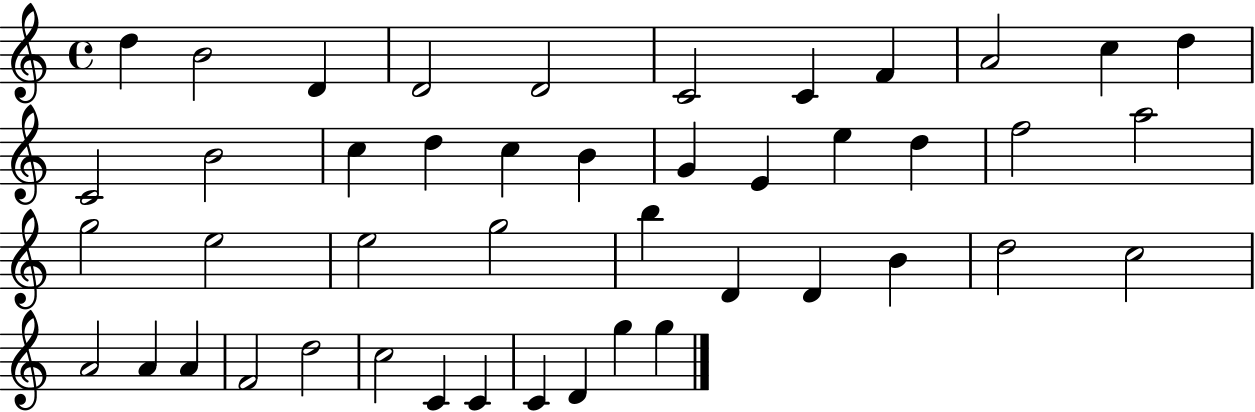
D5/q B4/h D4/q D4/h D4/h C4/h C4/q F4/q A4/h C5/q D5/q C4/h B4/h C5/q D5/q C5/q B4/q G4/q E4/q E5/q D5/q F5/h A5/h G5/h E5/h E5/h G5/h B5/q D4/q D4/q B4/q D5/h C5/h A4/h A4/q A4/q F4/h D5/h C5/h C4/q C4/q C4/q D4/q G5/q G5/q